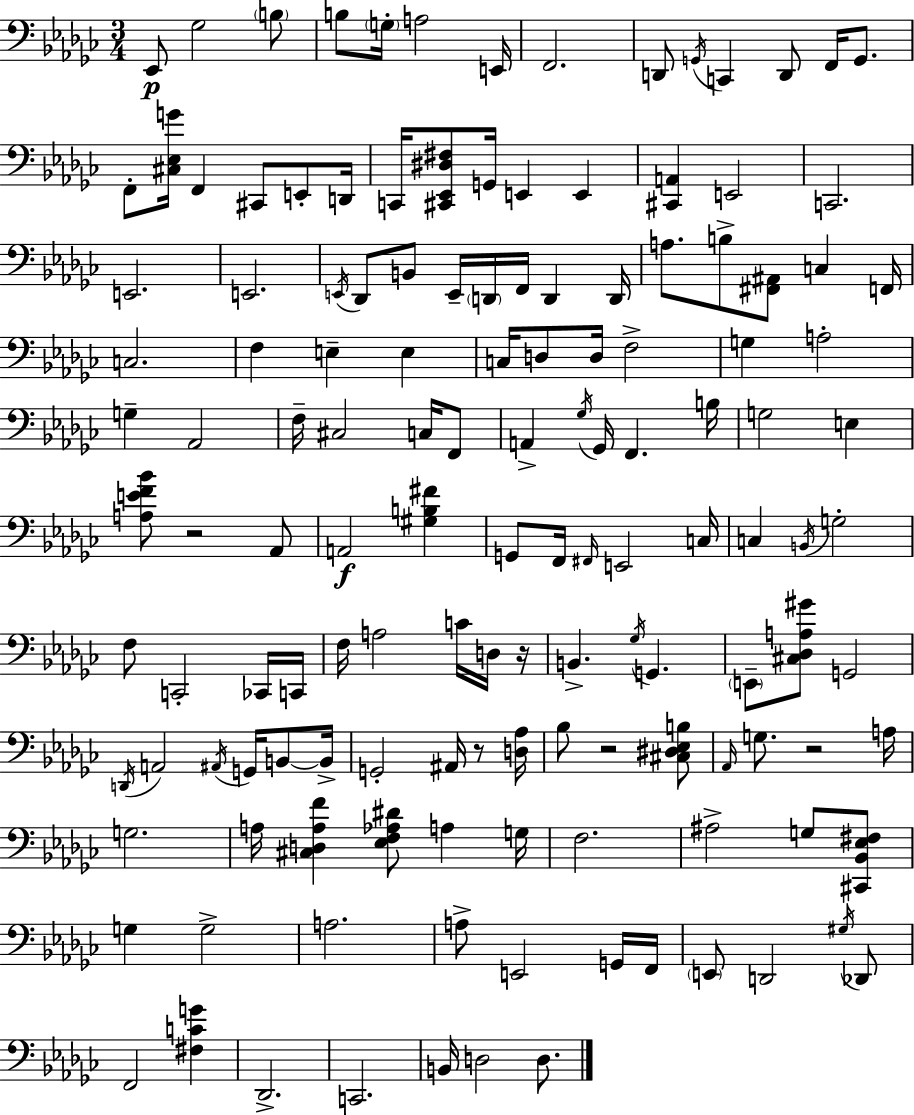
X:1
T:
M:3/4
L:1/8
K:Ebm clef=bass
!p!E,, G,4 =B, | =B, .=G,/2 =A,4 =E,,/2 | F,,6 | =D,, {/=G,,/2} =C,,2 =D,, F,,/2 =G,,3/2 |
.F,, [^C,E,=G]/2 F,,2 ^C,, .=E,, =D,,/2 | =C,,/2 [^C,,E,,^D,^F,] =G,,/2 =E,,2 =E,,2 | [^C,,=A,,]2 =E,,4 | =C,,6 |
=E,,6 | =E,,6 | {/=E,,/2} D,, =B,, !tenuto!=E,,/2 =D,,/2 F,,/2 =D,,2 =D,,/2 | =A,3/2 !accent!=B, [^F,,^A,,] =C,2 =F,,/2 |
=C,6 | F,2 !tenuto!=E,2 =E,2 | =C,/2 =D, =D,/2 !accent!F,4 | =G,2 .=A,4 |
!tenuto!=G,2 A,,4 | !tenuto!F,/2 ^C,4 =C,/2 F,, | !accent!=A,,2 {/G,/2} G,,/2 F,,3 =B,/2 | =G,4 =E,2 |
[=A,=EFB] z4 _A,, | !f!=A,,4 [^G,=B,^F]2 | =G,, F,,/2 {^F,,/2} =E,,4 =C,/2 | =C,2 {/=B,,/2} .=G,4 |
F, .=C,,4 _C,,/2 =C,,/2 | F,/2 =A,4 =C/2 =D,/2 z/2 | !accent!=B,,3 {/G,/2} =G,,3 | !tenuto!=E,, [^C,D,=A,^G] =G,,4 |
{/=D,,/2} =A,,4 {/^A,,/2} =G,,/2 =B,,- !accent!=B,,/2 | .=G,,4 ^A,,/2 z [=D,_A,]/2 | B, z4 [^C,^D,E,=B,] | {A,,/2} =G,3/2 z4 =A,/2 |
=G,6 | =A,/2 [^C,=D,=A,F]2 [E,F,_A,^D] =A,2 =G,/2 | F,6 | !accent!^A,4 =G, [^C,,B,,E,^F,] |
=G,2 !accent!=G,4 | =A,6 | !accent!=A, =E,,4 =G,,/2 F,,/2 | =E,, =D,,4 {/^G,/2} _D,, |
F,,4 [^F,=C=G]2 | !accent!D,,6 | =C,,6 | =B,,/2 =D,4 =D,3/2 |]